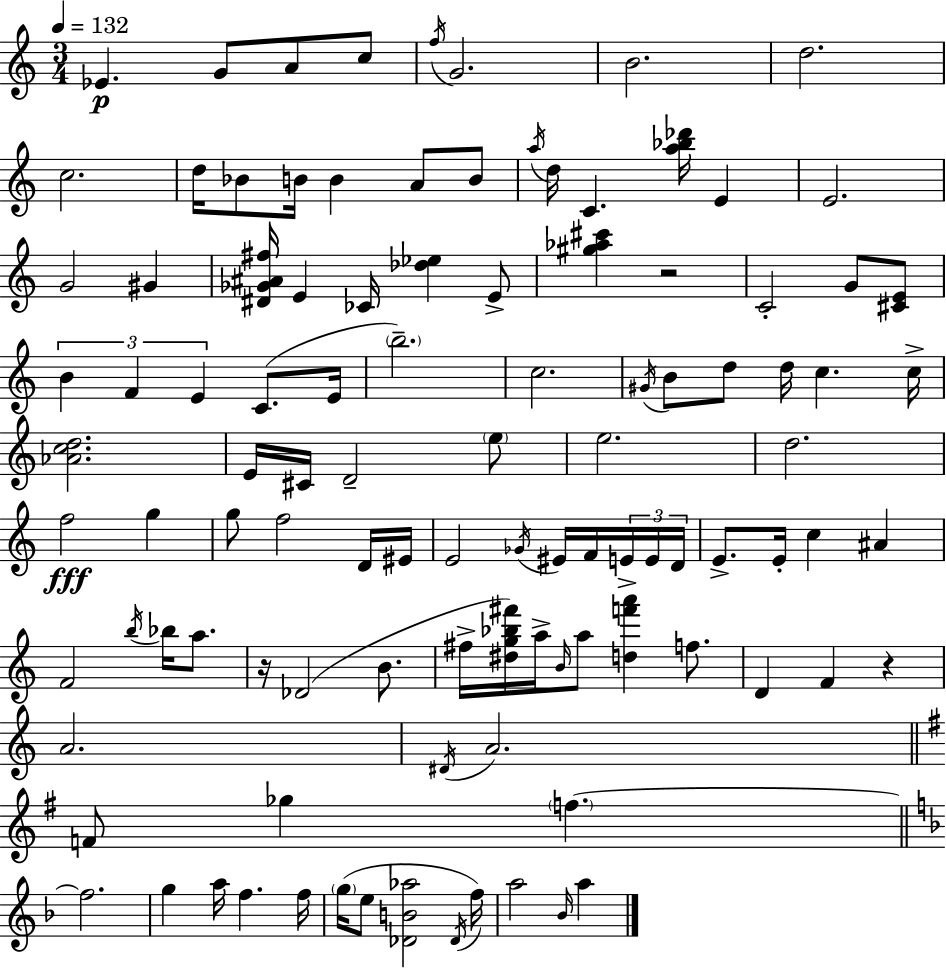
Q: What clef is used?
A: treble